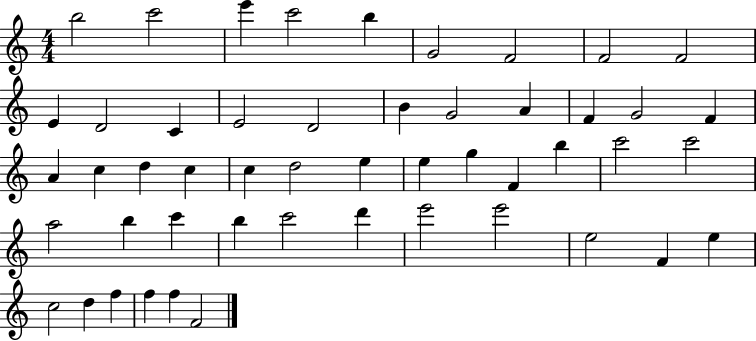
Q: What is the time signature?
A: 4/4